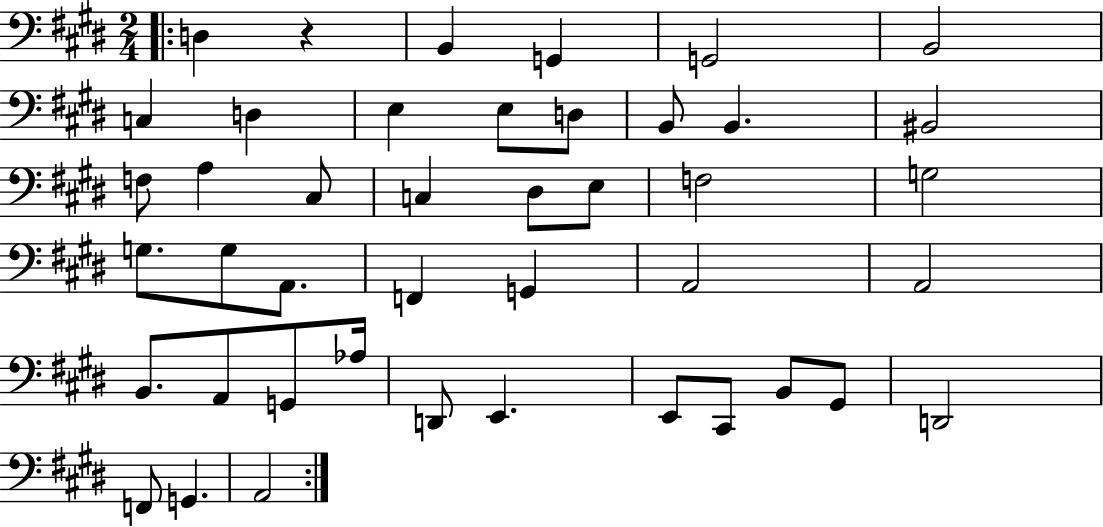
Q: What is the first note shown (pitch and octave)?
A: D3